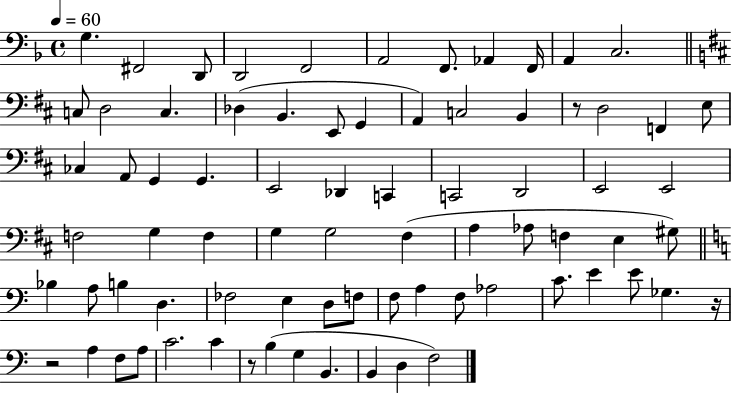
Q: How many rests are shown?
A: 4